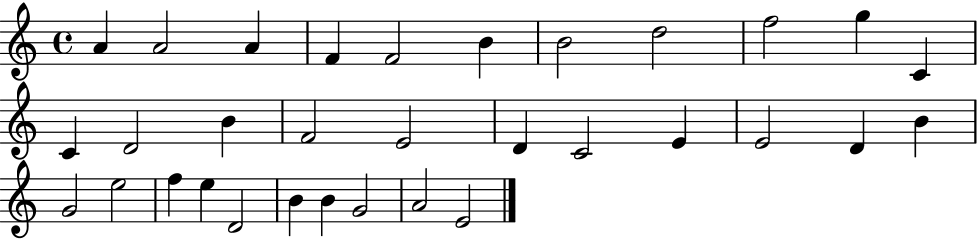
A4/q A4/h A4/q F4/q F4/h B4/q B4/h D5/h F5/h G5/q C4/q C4/q D4/h B4/q F4/h E4/h D4/q C4/h E4/q E4/h D4/q B4/q G4/h E5/h F5/q E5/q D4/h B4/q B4/q G4/h A4/h E4/h